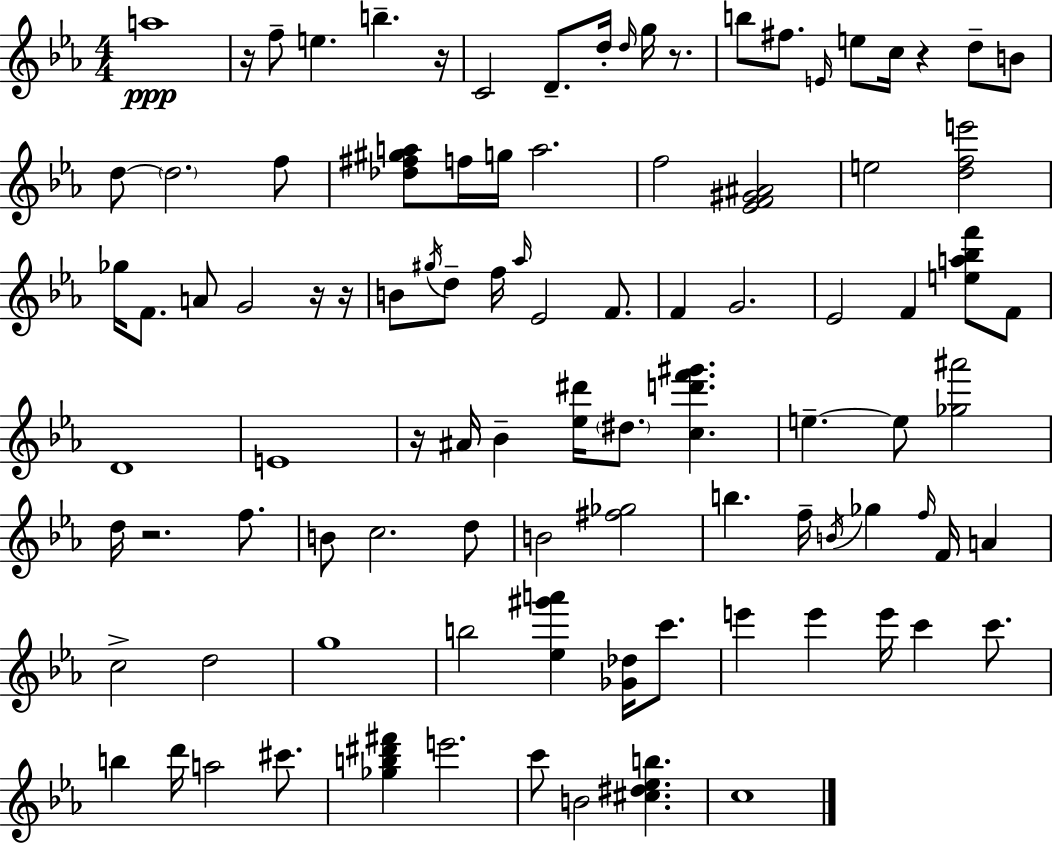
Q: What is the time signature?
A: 4/4